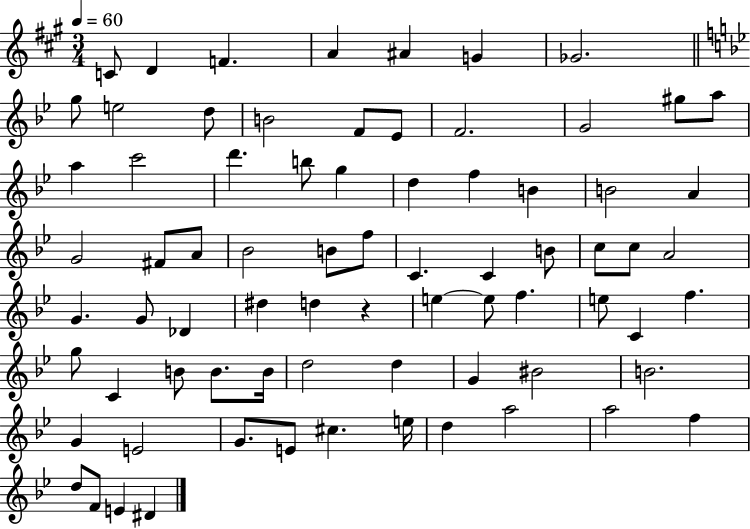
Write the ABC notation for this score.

X:1
T:
M:3/4
L:1/8
Q:1/4=60
K:A
=C D2 =F3 | A2 ^A2 =G2 | _G6 ||
K:Bb
g =e4 d | =B4 F E | F6 | G4 ^g a |
a2 c'4 | d'3 =b g2 | d2 f2 =B2 | =B4 A2 |
G4 ^F A | B4 =B f | C3 C2 =B | c c A4 |
G3 G _D2 | ^d2 =d2 z2 | =e2- =e f3 | =e C2 f3 |
g C2 =B =B3/2 =B/2 | d4 d2 | G2 ^B4 | =B6 |
G2 =E4 | G3/2 =E ^c3 =e/2 | d2 a4 | a4 f2 |
d F =E2 ^D2 |]